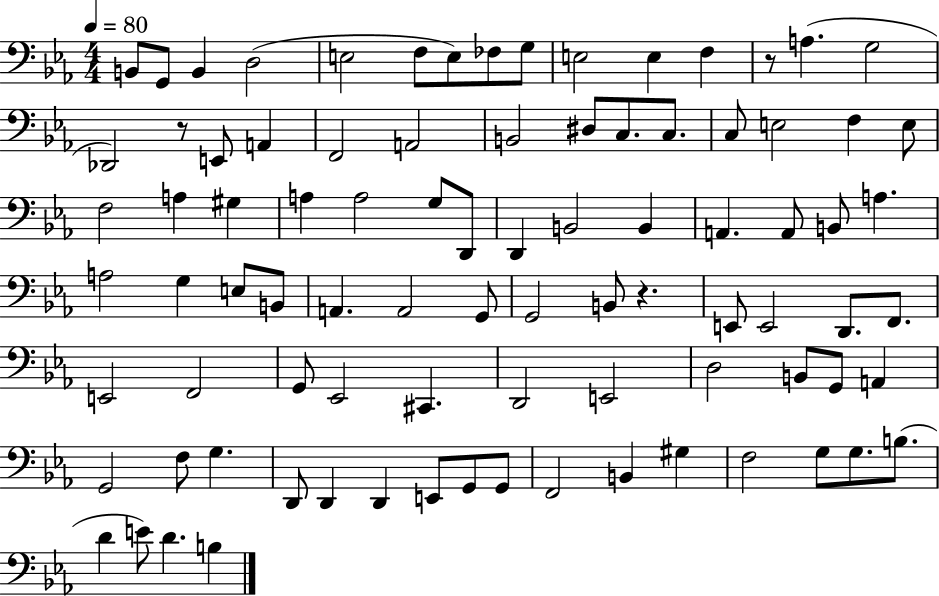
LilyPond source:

{
  \clef bass
  \numericTimeSignature
  \time 4/4
  \key ees \major
  \tempo 4 = 80
  b,8 g,8 b,4 d2( | e2 f8 e8) fes8 g8 | e2 e4 f4 | r8 a4.( g2 | \break des,2) r8 e,8 a,4 | f,2 a,2 | b,2 dis8 c8. c8. | c8 e2 f4 e8 | \break f2 a4 gis4 | a4 a2 g8 d,8 | d,4 b,2 b,4 | a,4. a,8 b,8 a4. | \break a2 g4 e8 b,8 | a,4. a,2 g,8 | g,2 b,8 r4. | e,8 e,2 d,8. f,8. | \break e,2 f,2 | g,8 ees,2 cis,4. | d,2 e,2 | d2 b,8 g,8 a,4 | \break g,2 f8 g4. | d,8 d,4 d,4 e,8 g,8 g,8 | f,2 b,4 gis4 | f2 g8 g8. b8.( | \break d'4 e'8) d'4. b4 | \bar "|."
}